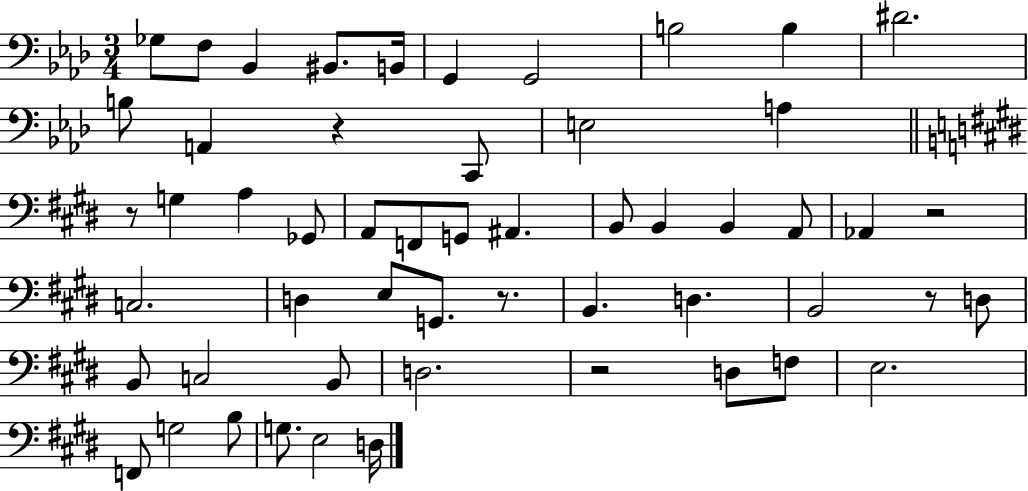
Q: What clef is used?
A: bass